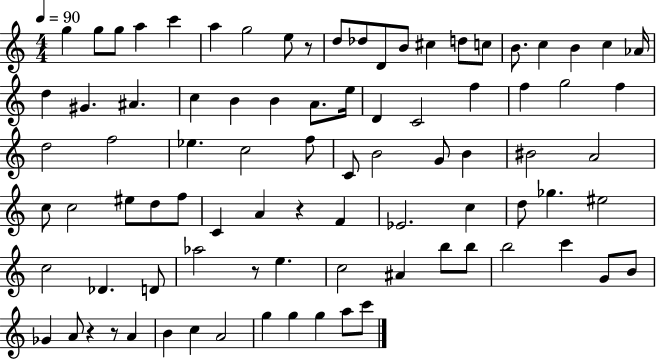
{
  \clef treble
  \numericTimeSignature
  \time 4/4
  \key c \major
  \tempo 4 = 90
  g''4 g''8 g''8 a''4 c'''4 | a''4 g''2 e''8 r8 | d''8 des''8 d'8 b'8 cis''4 d''8 c''8 | b'8. c''4 b'4 c''4 aes'16 | \break d''4 gis'4. ais'4. | c''4 b'4 b'4 a'8. e''16 | d'4 c'2 f''4 | f''4 g''2 f''4 | \break d''2 f''2 | ees''4. c''2 f''8 | c'8 b'2 g'8 b'4 | bis'2 a'2 | \break c''8 c''2 eis''8 d''8 f''8 | c'4 a'4 r4 f'4 | ees'2. c''4 | d''8 ges''4. eis''2 | \break c''2 des'4. d'8 | aes''2 r8 e''4. | c''2 ais'4 b''8 b''8 | b''2 c'''4 g'8 b'8 | \break ges'4 a'8 r4 r8 a'4 | b'4 c''4 a'2 | g''4 g''4 g''4 a''8 c'''8 | \bar "|."
}